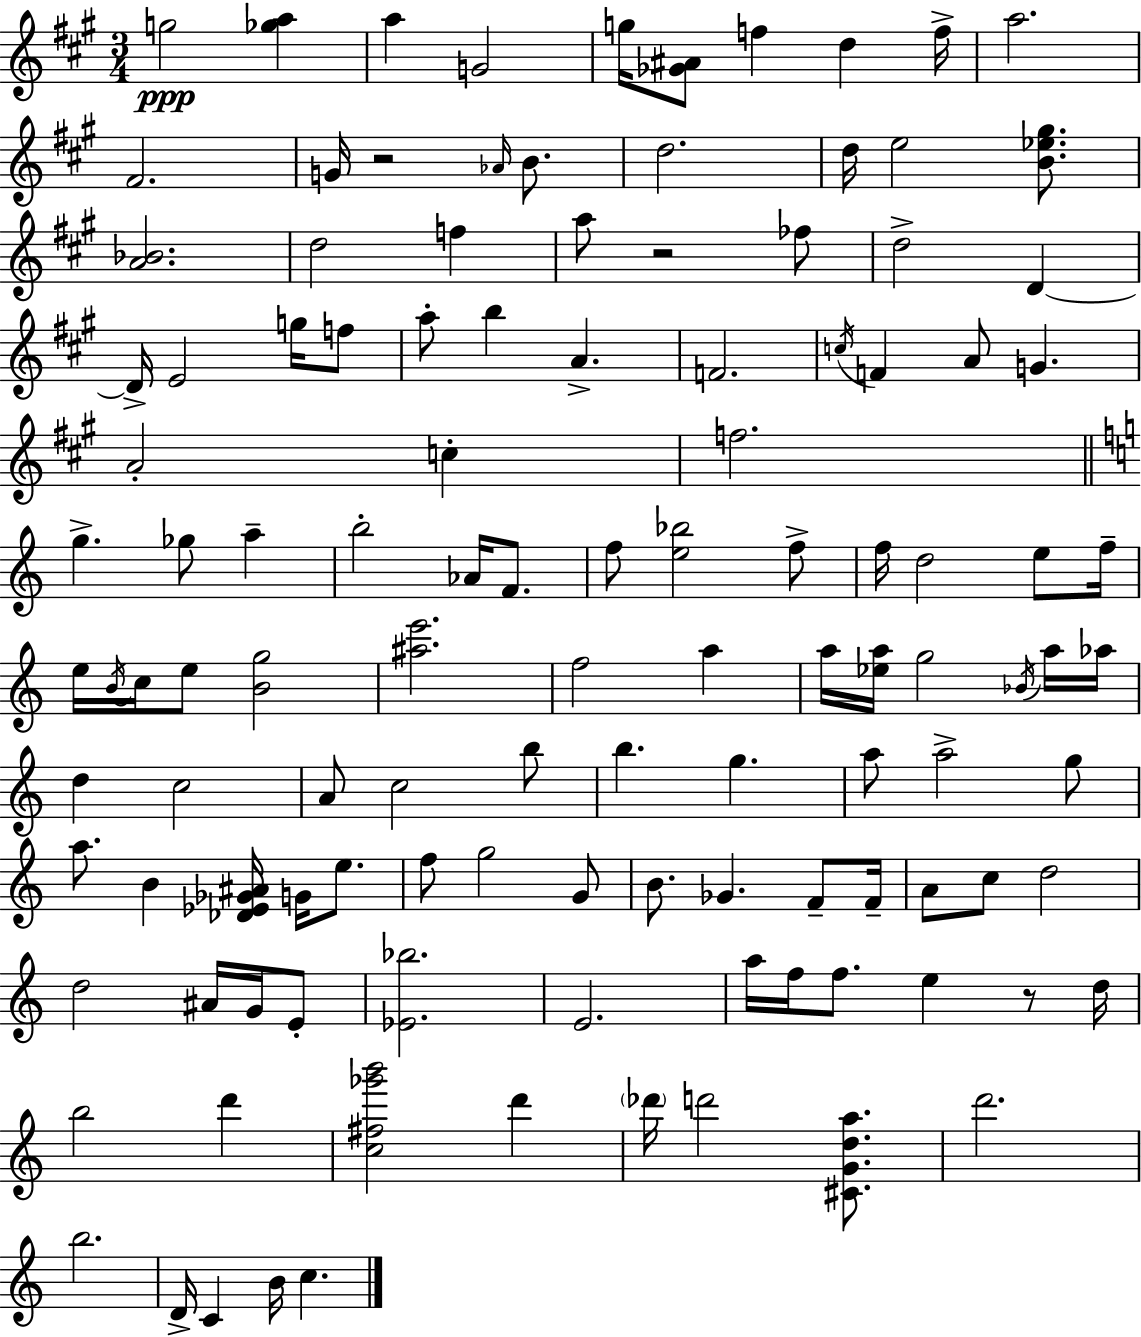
G5/h [Gb5,A5]/q A5/q G4/h G5/s [Gb4,A#4]/e F5/q D5/q F5/s A5/h. F#4/h. G4/s R/h {Ab4/s} B4/e. D5/h. D5/s E5/h [B4,Eb5,G#5]/e. [A4,Bb4]/h. D5/h F5/q A5/e R/h Fb5/e D5/h D4/q D4/s E4/h G5/s F5/e A5/e B5/q A4/q. F4/h. {C5/s} F4/q A4/e G4/q. A4/h C5/q F5/h. G5/q. Gb5/e A5/q B5/h Ab4/s F4/e. F5/e [E5,Bb5]/h F5/e F5/s D5/h E5/e F5/s E5/s {B4/s} C5/s E5/e [B4,G5]/h [A#5,E6]/h. F5/h A5/q A5/s [Eb5,A5]/s G5/h {Bb4/s} A5/s Ab5/s D5/q C5/h A4/e C5/h B5/e B5/q. G5/q. A5/e A5/h G5/e A5/e. B4/q [Db4,Eb4,Gb4,A#4]/s G4/s E5/e. F5/e G5/h G4/e B4/e. Gb4/q. F4/e F4/s A4/e C5/e D5/h D5/h A#4/s G4/s E4/e [Eb4,Bb5]/h. E4/h. A5/s F5/s F5/e. E5/q R/e D5/s B5/h D6/q [C5,F#5,Gb6,B6]/h D6/q Db6/s D6/h [C#4,G4,D5,A5]/e. D6/h. B5/h. D4/s C4/q B4/s C5/q.